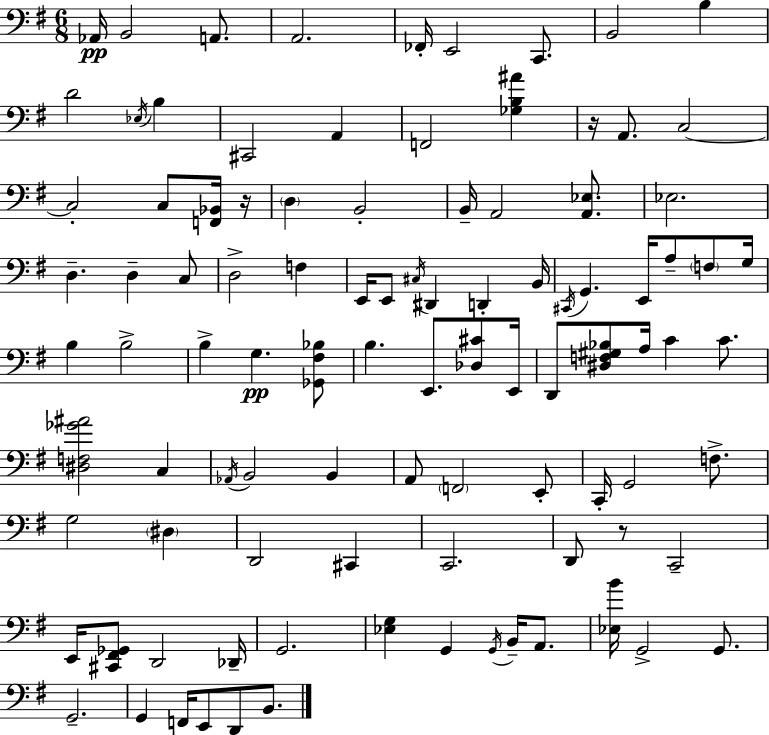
X:1
T:
M:6/8
L:1/8
K:G clef=bass
!pp!_A,,/2 B,,4 =A,,3/2 | A,,6 | ._F,,/2 E,,4 C,,3/2 | B,,4 B,2 |
D4 {/_E,/2} B,2 | ^C,,4 A,,2 | =F,,4 [_G,B,^A]2 | z/2 A,,3/2 C,4- |
.C,4 C, [=F,,_B,,]/2 z/2 | D,2 .B,,4 | !tenuto!B,,/2 A,,4 [A,,_E,]3/2 | _E,6 |
!tenuto!D,3 !tenuto!D,2 C, | !accent!D,4 =F,2 | E,,/2 E,, {/^C,/2} ^D,,2 .=D,,2 B,,/2 | {/^C,,/2} G,,3 E,,/2 !tenuto!A, =F, G,/2 |
B,2 !accent!B,4 | !accent!B,2 !pp!G,3 [_G,,F,_B,] | B,3 E,,3/2 [_D,^C] E,,/2 | D,, [^D,=F,^G,_B,] A,/2 C2 C3/2 |
[^D,=F,_G^A]4 C,2 | {/_A,,/2} B,,4 B,,2 | A,, =F,,4 .E,, | .C,,/2 G,,4 !accent!=F,3/2 |
G,4 ^D,2 | D,,4 ^C,,2 | C,,6 | D,, z !tenuto!C,,4 |
E,,/2 [^C,,F,,_G,,] D,,4 !tenuto!_D,,/2 | G,,6 | [_E,G,]2 G,,2 {/G,,/2} !tenuto!B,,/2 A,,3/2 | [_E,B]/2 !accent!G,,4 G,,3/2 |
!tenuto!G,,6 | G,,2 =F,,/2 E,, D,, B,,3/2 |]